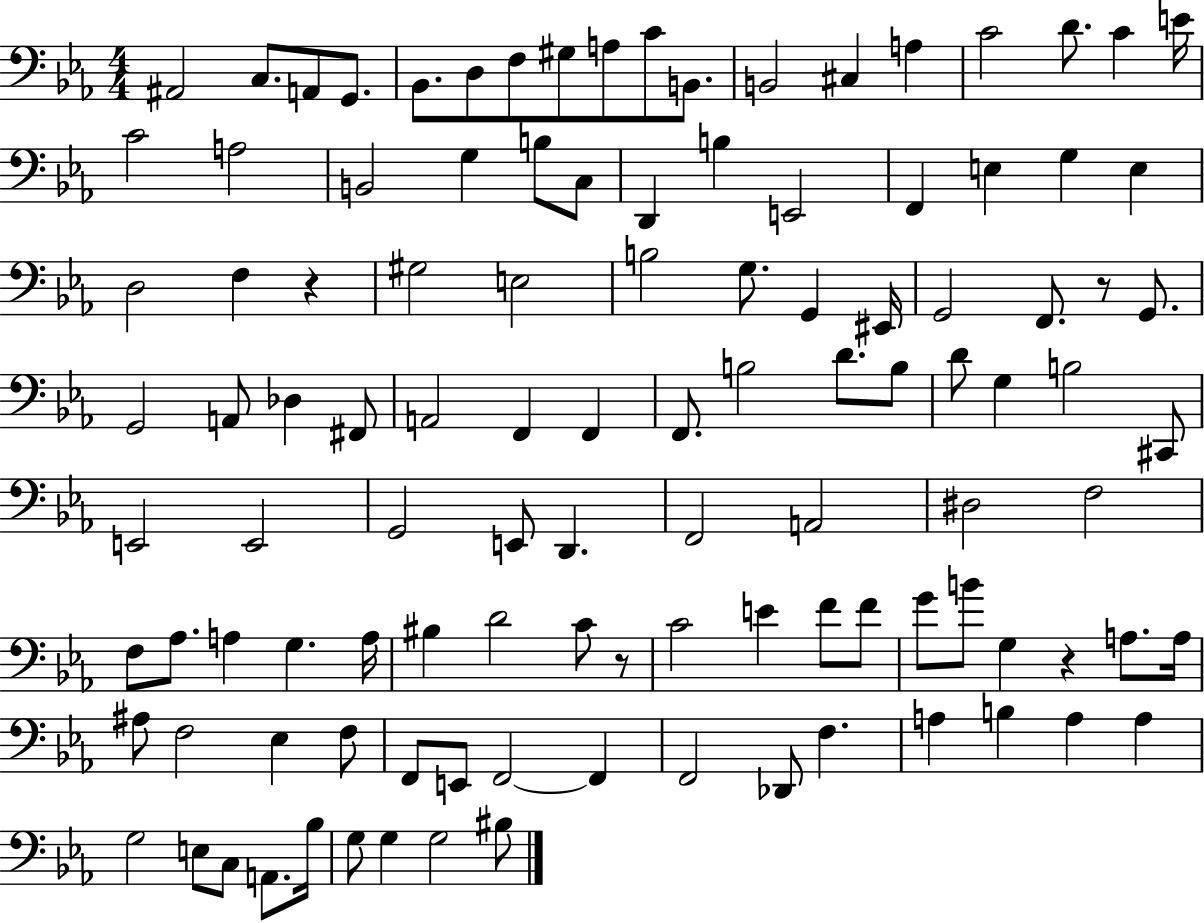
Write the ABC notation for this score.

X:1
T:
M:4/4
L:1/8
K:Eb clef=bass
^A,,4 C,3/2 =A,, G,,3/2 | B,,3/2 D, F, ^G, =A, C =B,,3/2 | =B,,4 ^C,2 =A,2 | C4 D3/2 C2 =E/2 |
C4 =A,4 | =B,,4 G,2 =B, C, | D,,2 =B,2 =E,,4 | F,,2 =E,2 G,2 =E,2 |
D,4 F,2 z2 | ^G,4 =E,4 | =B,4 G,3/2 G,,2 ^E,,/2 | G,,4 F,,3/2 z G,,3/2 |
G,,4 =A,, _D,2 ^F,, | =A,,4 F,,2 F,,2 | F,,3/2 =B,4 D3/2 =B, | D G,2 =B,4 ^C,, |
=E,,4 =E,,4 | G,,4 =E,, D,,3 | F,,4 =A,,4 | ^D,4 F,4 |
F, A,3/2 =A,2 G,3 =A,/2 | ^B,2 D4 C z | C4 =E2 F F | G =B G,2 z2 =A,3/2 =A,/2 |
^A, F,4 E,2 F, | F,, =E,, F,,4- F,,2 | F,,4 _D,, F,3 | =A,2 =B,2 =A,2 =A,2 |
G,4 =E, C, =A,,3/2 B,/2 | G, G,2 G,4 ^B, |]